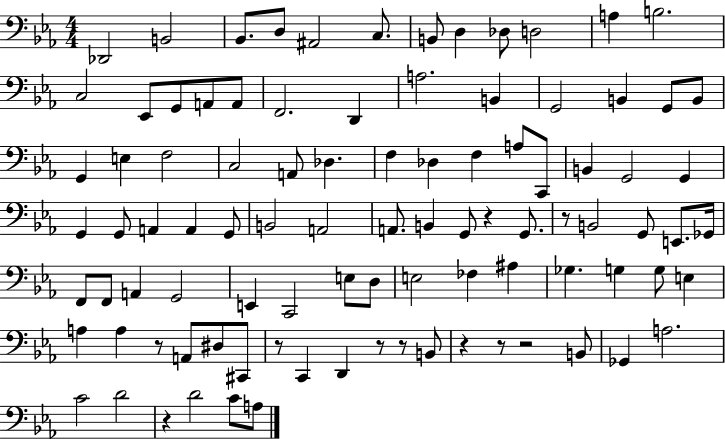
{
  \clef bass
  \numericTimeSignature
  \time 4/4
  \key ees \major
  des,2 b,2 | bes,8. d8 ais,2 c8. | b,8 d4 des8 d2 | a4 b2. | \break c2 ees,8 g,8 a,8 a,8 | f,2. d,4 | a2. b,4 | g,2 b,4 g,8 b,8 | \break g,4 e4 f2 | c2 a,8 des4. | f4 des4 f4 a8 c,8 | b,4 g,2 g,4 | \break g,4 g,8 a,4 a,4 g,8 | b,2 a,2 | a,8. b,4 g,8 r4 g,8. | r8 b,2 g,8 e,8. ges,16 | \break f,8 f,8 a,4 g,2 | e,4 c,2 e8 d8 | e2 fes4 ais4 | ges4. g4 g8 e4 | \break a4 a4 r8 a,8 dis8 cis,8 | r8 c,4 d,4 r8 r8 b,8 | r4 r8 r2 b,8 | ges,4 a2. | \break c'2 d'2 | r4 d'2 c'8 a8 | \bar "|."
}